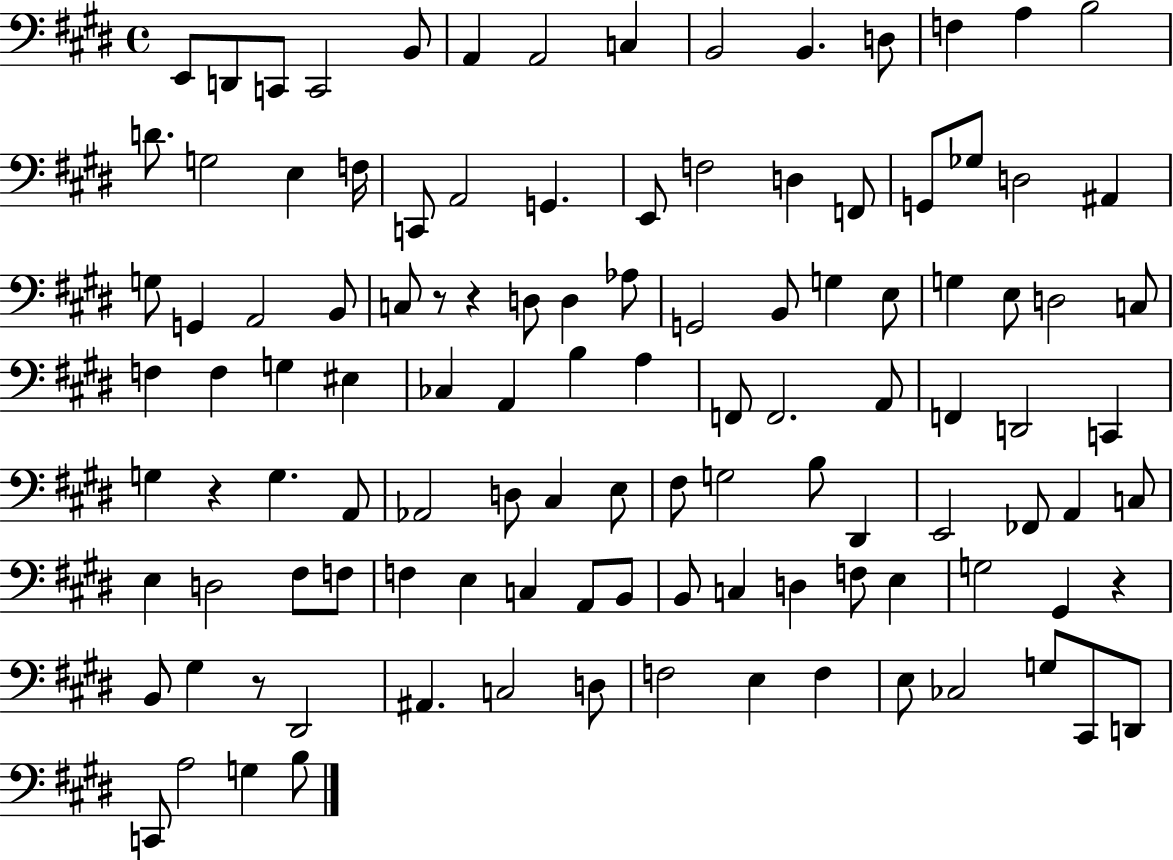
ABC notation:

X:1
T:
M:C
L:1/8
K:E clef=bass
E,, =D,, =C,, =C,,4 B,, | A,,2 A,,4 =C,2 | B,,4 B,,3 =D, | =F,2 A,2 B,4 |
=D3/2 =G,4 E,2 =F,/2 | =C,, A,,4 =G,,3 | E,, =F,4 =D,2 =F,, | =G,, _G, =D,4 ^A,,2 |
=G, =G,,2 A,,4 B,, | =C, z z2 =D, =D,2 _A, | =G,,4 B,, =G,2 E, | =G,2 E, =D,4 =C, |
=F,2 =F,2 =G,2 ^E,2 | _C,2 A,,2 B,2 A,2 | =F,, =F,,6 A,, | =F,,2 =D,,4 =C,,2 |
=G,2 z2 =G,3 A,, | _A,,4 =D, C,2 E, | F, =G,4 B, D,,2 | E,,4 _F,, A,,2 =C, |
E,2 =D,4 F, =F, | =F,2 E,2 =C,2 A,, B,, | B,, =C,2 =D,2 =F, E,2 | =G,4 ^G,,2 z2 |
B,, G,2 z D,,4 | ^A,,3 =C,4 =D, | =F,4 E,2 =F,2 | E, _C,4 =G, ^C,, =D,, |
=C,, A,4 =G,2 B, |]